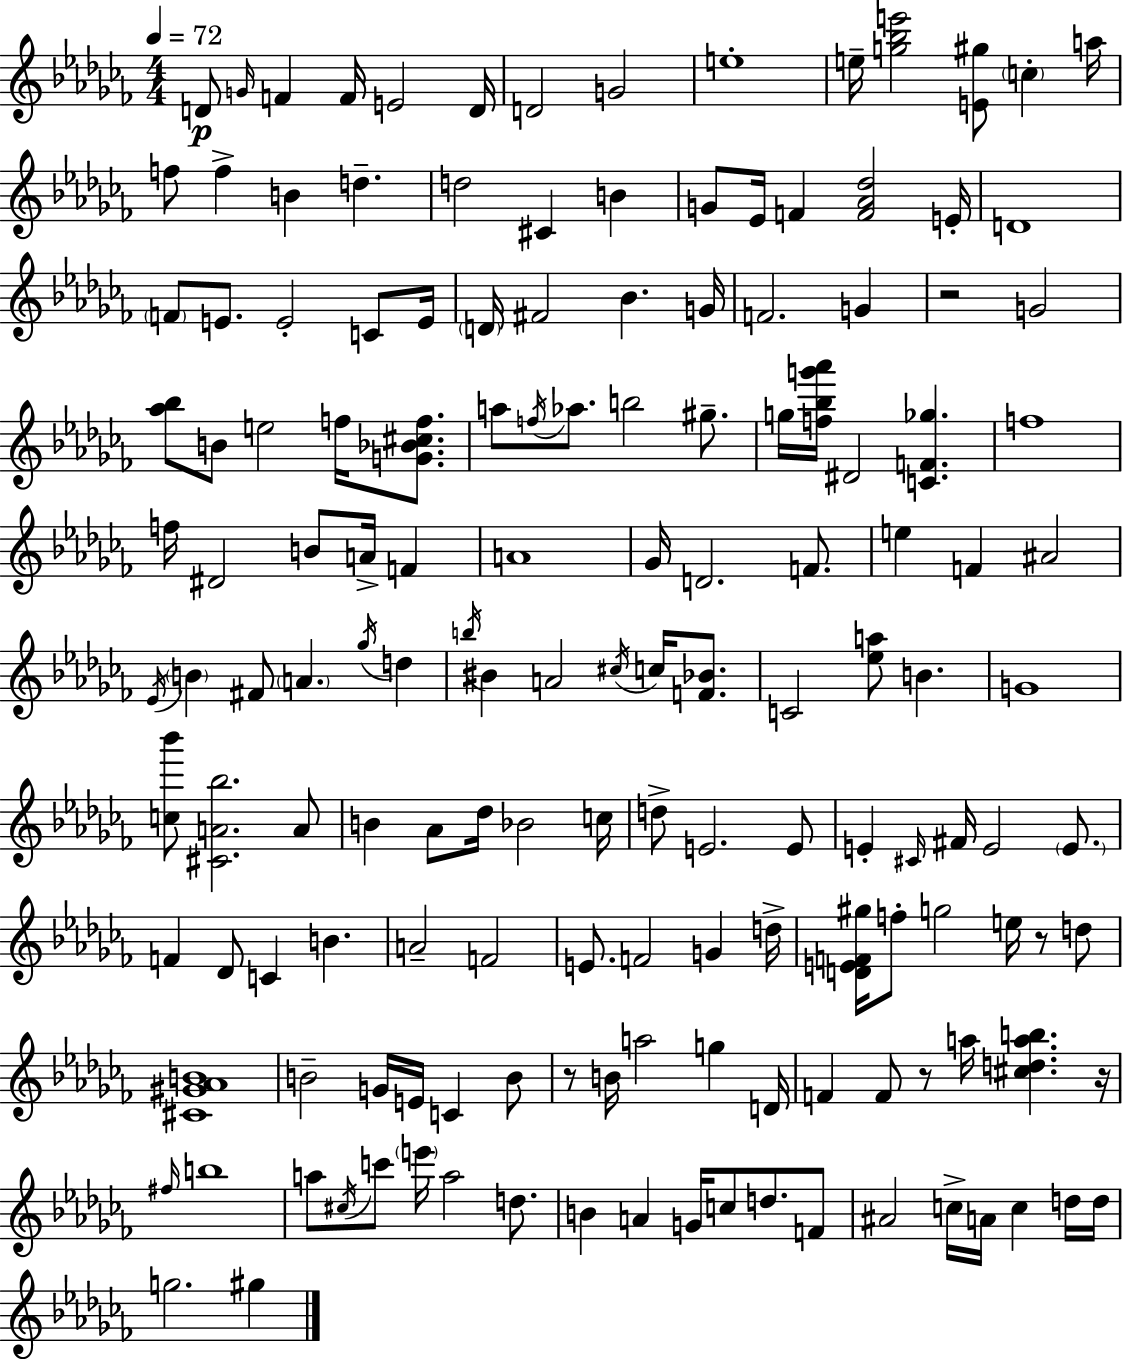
D4/e {G4/s} F4/q F4/s E4/h D4/s D4/h G4/h E5/w E5/s [G5,Bb5,E6]/h [E4,G#5]/e C5/q A5/s F5/e F5/q B4/q D5/q. D5/h C#4/q B4/q G4/e Eb4/s F4/q [F4,Ab4,Db5]/h E4/s D4/w F4/e E4/e. E4/h C4/e E4/s D4/s F#4/h Bb4/q. G4/s F4/h. G4/q R/h G4/h [Ab5,Bb5]/e B4/e E5/h F5/s [G4,Bb4,C#5,F5]/e. A5/e {F5/s} Ab5/e. B5/h G#5/e. G5/s [F5,Bb5,G6,Ab6]/s D#4/h [C4,F4,Gb5]/q. F5/w F5/s D#4/h B4/e A4/s F4/q A4/w Gb4/s D4/h. F4/e. E5/q F4/q A#4/h {Eb4/s} B4/q F#4/e A4/q. {Gb5/s} D5/q {B5/s} B#4/q A4/h {C#5/s} C5/s [F4,Bb4]/e. C4/h [Eb5,A5]/e B4/q. G4/w [C5,Bb6]/e [C#4,A4,Bb5]/h. A4/e B4/q Ab4/e Db5/s Bb4/h C5/s D5/e E4/h. E4/e E4/q {C#4/s} F#4/s E4/h E4/e. F4/q Db4/e C4/q B4/q. A4/h F4/h E4/e. F4/h G4/q D5/s [D4,E4,F4,G#5]/s F5/e G5/h E5/s R/e D5/e [C#4,G#4,Ab4,B4]/w B4/h G4/s E4/s C4/q B4/e R/e B4/s A5/h G5/q D4/s F4/q F4/e R/e A5/s [C#5,D5,A5,B5]/q. R/s {F#5/s} B5/w A5/e {C#5/s} C6/e E6/s A5/h D5/e. B4/q A4/q G4/s C5/e D5/e. F4/e A#4/h C5/s A4/s C5/q D5/s D5/s G5/h. G#5/q